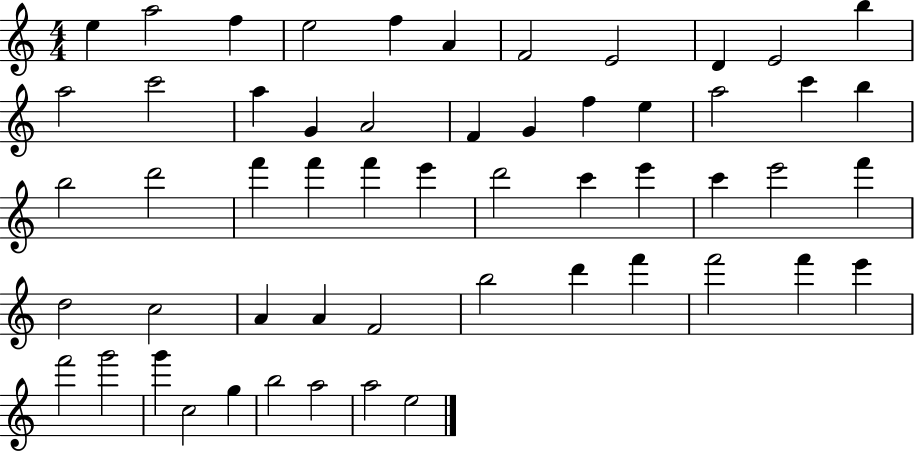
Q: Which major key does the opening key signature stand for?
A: C major